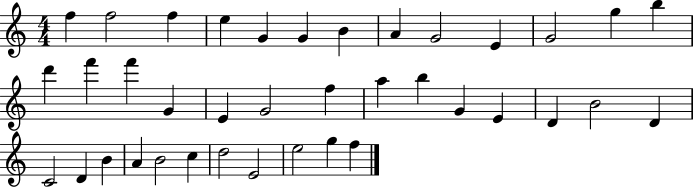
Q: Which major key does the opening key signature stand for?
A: C major